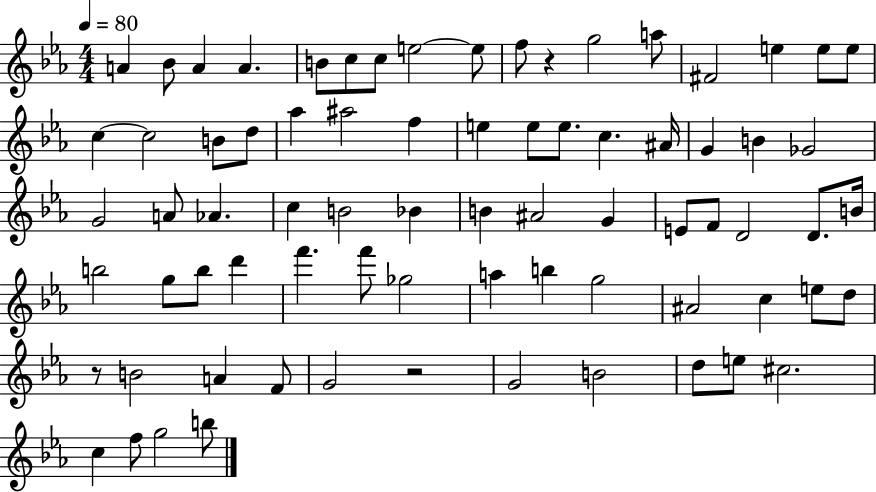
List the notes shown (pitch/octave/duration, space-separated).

A4/q Bb4/e A4/q A4/q. B4/e C5/e C5/e E5/h E5/e F5/e R/q G5/h A5/e F#4/h E5/q E5/e E5/e C5/q C5/h B4/e D5/e Ab5/q A#5/h F5/q E5/q E5/e E5/e. C5/q. A#4/s G4/q B4/q Gb4/h G4/h A4/e Ab4/q. C5/q B4/h Bb4/q B4/q A#4/h G4/q E4/e F4/e D4/h D4/e. B4/s B5/h G5/e B5/e D6/q F6/q. F6/e Gb5/h A5/q B5/q G5/h A#4/h C5/q E5/e D5/e R/e B4/h A4/q F4/e G4/h R/h G4/h B4/h D5/e E5/e C#5/h. C5/q F5/e G5/h B5/e